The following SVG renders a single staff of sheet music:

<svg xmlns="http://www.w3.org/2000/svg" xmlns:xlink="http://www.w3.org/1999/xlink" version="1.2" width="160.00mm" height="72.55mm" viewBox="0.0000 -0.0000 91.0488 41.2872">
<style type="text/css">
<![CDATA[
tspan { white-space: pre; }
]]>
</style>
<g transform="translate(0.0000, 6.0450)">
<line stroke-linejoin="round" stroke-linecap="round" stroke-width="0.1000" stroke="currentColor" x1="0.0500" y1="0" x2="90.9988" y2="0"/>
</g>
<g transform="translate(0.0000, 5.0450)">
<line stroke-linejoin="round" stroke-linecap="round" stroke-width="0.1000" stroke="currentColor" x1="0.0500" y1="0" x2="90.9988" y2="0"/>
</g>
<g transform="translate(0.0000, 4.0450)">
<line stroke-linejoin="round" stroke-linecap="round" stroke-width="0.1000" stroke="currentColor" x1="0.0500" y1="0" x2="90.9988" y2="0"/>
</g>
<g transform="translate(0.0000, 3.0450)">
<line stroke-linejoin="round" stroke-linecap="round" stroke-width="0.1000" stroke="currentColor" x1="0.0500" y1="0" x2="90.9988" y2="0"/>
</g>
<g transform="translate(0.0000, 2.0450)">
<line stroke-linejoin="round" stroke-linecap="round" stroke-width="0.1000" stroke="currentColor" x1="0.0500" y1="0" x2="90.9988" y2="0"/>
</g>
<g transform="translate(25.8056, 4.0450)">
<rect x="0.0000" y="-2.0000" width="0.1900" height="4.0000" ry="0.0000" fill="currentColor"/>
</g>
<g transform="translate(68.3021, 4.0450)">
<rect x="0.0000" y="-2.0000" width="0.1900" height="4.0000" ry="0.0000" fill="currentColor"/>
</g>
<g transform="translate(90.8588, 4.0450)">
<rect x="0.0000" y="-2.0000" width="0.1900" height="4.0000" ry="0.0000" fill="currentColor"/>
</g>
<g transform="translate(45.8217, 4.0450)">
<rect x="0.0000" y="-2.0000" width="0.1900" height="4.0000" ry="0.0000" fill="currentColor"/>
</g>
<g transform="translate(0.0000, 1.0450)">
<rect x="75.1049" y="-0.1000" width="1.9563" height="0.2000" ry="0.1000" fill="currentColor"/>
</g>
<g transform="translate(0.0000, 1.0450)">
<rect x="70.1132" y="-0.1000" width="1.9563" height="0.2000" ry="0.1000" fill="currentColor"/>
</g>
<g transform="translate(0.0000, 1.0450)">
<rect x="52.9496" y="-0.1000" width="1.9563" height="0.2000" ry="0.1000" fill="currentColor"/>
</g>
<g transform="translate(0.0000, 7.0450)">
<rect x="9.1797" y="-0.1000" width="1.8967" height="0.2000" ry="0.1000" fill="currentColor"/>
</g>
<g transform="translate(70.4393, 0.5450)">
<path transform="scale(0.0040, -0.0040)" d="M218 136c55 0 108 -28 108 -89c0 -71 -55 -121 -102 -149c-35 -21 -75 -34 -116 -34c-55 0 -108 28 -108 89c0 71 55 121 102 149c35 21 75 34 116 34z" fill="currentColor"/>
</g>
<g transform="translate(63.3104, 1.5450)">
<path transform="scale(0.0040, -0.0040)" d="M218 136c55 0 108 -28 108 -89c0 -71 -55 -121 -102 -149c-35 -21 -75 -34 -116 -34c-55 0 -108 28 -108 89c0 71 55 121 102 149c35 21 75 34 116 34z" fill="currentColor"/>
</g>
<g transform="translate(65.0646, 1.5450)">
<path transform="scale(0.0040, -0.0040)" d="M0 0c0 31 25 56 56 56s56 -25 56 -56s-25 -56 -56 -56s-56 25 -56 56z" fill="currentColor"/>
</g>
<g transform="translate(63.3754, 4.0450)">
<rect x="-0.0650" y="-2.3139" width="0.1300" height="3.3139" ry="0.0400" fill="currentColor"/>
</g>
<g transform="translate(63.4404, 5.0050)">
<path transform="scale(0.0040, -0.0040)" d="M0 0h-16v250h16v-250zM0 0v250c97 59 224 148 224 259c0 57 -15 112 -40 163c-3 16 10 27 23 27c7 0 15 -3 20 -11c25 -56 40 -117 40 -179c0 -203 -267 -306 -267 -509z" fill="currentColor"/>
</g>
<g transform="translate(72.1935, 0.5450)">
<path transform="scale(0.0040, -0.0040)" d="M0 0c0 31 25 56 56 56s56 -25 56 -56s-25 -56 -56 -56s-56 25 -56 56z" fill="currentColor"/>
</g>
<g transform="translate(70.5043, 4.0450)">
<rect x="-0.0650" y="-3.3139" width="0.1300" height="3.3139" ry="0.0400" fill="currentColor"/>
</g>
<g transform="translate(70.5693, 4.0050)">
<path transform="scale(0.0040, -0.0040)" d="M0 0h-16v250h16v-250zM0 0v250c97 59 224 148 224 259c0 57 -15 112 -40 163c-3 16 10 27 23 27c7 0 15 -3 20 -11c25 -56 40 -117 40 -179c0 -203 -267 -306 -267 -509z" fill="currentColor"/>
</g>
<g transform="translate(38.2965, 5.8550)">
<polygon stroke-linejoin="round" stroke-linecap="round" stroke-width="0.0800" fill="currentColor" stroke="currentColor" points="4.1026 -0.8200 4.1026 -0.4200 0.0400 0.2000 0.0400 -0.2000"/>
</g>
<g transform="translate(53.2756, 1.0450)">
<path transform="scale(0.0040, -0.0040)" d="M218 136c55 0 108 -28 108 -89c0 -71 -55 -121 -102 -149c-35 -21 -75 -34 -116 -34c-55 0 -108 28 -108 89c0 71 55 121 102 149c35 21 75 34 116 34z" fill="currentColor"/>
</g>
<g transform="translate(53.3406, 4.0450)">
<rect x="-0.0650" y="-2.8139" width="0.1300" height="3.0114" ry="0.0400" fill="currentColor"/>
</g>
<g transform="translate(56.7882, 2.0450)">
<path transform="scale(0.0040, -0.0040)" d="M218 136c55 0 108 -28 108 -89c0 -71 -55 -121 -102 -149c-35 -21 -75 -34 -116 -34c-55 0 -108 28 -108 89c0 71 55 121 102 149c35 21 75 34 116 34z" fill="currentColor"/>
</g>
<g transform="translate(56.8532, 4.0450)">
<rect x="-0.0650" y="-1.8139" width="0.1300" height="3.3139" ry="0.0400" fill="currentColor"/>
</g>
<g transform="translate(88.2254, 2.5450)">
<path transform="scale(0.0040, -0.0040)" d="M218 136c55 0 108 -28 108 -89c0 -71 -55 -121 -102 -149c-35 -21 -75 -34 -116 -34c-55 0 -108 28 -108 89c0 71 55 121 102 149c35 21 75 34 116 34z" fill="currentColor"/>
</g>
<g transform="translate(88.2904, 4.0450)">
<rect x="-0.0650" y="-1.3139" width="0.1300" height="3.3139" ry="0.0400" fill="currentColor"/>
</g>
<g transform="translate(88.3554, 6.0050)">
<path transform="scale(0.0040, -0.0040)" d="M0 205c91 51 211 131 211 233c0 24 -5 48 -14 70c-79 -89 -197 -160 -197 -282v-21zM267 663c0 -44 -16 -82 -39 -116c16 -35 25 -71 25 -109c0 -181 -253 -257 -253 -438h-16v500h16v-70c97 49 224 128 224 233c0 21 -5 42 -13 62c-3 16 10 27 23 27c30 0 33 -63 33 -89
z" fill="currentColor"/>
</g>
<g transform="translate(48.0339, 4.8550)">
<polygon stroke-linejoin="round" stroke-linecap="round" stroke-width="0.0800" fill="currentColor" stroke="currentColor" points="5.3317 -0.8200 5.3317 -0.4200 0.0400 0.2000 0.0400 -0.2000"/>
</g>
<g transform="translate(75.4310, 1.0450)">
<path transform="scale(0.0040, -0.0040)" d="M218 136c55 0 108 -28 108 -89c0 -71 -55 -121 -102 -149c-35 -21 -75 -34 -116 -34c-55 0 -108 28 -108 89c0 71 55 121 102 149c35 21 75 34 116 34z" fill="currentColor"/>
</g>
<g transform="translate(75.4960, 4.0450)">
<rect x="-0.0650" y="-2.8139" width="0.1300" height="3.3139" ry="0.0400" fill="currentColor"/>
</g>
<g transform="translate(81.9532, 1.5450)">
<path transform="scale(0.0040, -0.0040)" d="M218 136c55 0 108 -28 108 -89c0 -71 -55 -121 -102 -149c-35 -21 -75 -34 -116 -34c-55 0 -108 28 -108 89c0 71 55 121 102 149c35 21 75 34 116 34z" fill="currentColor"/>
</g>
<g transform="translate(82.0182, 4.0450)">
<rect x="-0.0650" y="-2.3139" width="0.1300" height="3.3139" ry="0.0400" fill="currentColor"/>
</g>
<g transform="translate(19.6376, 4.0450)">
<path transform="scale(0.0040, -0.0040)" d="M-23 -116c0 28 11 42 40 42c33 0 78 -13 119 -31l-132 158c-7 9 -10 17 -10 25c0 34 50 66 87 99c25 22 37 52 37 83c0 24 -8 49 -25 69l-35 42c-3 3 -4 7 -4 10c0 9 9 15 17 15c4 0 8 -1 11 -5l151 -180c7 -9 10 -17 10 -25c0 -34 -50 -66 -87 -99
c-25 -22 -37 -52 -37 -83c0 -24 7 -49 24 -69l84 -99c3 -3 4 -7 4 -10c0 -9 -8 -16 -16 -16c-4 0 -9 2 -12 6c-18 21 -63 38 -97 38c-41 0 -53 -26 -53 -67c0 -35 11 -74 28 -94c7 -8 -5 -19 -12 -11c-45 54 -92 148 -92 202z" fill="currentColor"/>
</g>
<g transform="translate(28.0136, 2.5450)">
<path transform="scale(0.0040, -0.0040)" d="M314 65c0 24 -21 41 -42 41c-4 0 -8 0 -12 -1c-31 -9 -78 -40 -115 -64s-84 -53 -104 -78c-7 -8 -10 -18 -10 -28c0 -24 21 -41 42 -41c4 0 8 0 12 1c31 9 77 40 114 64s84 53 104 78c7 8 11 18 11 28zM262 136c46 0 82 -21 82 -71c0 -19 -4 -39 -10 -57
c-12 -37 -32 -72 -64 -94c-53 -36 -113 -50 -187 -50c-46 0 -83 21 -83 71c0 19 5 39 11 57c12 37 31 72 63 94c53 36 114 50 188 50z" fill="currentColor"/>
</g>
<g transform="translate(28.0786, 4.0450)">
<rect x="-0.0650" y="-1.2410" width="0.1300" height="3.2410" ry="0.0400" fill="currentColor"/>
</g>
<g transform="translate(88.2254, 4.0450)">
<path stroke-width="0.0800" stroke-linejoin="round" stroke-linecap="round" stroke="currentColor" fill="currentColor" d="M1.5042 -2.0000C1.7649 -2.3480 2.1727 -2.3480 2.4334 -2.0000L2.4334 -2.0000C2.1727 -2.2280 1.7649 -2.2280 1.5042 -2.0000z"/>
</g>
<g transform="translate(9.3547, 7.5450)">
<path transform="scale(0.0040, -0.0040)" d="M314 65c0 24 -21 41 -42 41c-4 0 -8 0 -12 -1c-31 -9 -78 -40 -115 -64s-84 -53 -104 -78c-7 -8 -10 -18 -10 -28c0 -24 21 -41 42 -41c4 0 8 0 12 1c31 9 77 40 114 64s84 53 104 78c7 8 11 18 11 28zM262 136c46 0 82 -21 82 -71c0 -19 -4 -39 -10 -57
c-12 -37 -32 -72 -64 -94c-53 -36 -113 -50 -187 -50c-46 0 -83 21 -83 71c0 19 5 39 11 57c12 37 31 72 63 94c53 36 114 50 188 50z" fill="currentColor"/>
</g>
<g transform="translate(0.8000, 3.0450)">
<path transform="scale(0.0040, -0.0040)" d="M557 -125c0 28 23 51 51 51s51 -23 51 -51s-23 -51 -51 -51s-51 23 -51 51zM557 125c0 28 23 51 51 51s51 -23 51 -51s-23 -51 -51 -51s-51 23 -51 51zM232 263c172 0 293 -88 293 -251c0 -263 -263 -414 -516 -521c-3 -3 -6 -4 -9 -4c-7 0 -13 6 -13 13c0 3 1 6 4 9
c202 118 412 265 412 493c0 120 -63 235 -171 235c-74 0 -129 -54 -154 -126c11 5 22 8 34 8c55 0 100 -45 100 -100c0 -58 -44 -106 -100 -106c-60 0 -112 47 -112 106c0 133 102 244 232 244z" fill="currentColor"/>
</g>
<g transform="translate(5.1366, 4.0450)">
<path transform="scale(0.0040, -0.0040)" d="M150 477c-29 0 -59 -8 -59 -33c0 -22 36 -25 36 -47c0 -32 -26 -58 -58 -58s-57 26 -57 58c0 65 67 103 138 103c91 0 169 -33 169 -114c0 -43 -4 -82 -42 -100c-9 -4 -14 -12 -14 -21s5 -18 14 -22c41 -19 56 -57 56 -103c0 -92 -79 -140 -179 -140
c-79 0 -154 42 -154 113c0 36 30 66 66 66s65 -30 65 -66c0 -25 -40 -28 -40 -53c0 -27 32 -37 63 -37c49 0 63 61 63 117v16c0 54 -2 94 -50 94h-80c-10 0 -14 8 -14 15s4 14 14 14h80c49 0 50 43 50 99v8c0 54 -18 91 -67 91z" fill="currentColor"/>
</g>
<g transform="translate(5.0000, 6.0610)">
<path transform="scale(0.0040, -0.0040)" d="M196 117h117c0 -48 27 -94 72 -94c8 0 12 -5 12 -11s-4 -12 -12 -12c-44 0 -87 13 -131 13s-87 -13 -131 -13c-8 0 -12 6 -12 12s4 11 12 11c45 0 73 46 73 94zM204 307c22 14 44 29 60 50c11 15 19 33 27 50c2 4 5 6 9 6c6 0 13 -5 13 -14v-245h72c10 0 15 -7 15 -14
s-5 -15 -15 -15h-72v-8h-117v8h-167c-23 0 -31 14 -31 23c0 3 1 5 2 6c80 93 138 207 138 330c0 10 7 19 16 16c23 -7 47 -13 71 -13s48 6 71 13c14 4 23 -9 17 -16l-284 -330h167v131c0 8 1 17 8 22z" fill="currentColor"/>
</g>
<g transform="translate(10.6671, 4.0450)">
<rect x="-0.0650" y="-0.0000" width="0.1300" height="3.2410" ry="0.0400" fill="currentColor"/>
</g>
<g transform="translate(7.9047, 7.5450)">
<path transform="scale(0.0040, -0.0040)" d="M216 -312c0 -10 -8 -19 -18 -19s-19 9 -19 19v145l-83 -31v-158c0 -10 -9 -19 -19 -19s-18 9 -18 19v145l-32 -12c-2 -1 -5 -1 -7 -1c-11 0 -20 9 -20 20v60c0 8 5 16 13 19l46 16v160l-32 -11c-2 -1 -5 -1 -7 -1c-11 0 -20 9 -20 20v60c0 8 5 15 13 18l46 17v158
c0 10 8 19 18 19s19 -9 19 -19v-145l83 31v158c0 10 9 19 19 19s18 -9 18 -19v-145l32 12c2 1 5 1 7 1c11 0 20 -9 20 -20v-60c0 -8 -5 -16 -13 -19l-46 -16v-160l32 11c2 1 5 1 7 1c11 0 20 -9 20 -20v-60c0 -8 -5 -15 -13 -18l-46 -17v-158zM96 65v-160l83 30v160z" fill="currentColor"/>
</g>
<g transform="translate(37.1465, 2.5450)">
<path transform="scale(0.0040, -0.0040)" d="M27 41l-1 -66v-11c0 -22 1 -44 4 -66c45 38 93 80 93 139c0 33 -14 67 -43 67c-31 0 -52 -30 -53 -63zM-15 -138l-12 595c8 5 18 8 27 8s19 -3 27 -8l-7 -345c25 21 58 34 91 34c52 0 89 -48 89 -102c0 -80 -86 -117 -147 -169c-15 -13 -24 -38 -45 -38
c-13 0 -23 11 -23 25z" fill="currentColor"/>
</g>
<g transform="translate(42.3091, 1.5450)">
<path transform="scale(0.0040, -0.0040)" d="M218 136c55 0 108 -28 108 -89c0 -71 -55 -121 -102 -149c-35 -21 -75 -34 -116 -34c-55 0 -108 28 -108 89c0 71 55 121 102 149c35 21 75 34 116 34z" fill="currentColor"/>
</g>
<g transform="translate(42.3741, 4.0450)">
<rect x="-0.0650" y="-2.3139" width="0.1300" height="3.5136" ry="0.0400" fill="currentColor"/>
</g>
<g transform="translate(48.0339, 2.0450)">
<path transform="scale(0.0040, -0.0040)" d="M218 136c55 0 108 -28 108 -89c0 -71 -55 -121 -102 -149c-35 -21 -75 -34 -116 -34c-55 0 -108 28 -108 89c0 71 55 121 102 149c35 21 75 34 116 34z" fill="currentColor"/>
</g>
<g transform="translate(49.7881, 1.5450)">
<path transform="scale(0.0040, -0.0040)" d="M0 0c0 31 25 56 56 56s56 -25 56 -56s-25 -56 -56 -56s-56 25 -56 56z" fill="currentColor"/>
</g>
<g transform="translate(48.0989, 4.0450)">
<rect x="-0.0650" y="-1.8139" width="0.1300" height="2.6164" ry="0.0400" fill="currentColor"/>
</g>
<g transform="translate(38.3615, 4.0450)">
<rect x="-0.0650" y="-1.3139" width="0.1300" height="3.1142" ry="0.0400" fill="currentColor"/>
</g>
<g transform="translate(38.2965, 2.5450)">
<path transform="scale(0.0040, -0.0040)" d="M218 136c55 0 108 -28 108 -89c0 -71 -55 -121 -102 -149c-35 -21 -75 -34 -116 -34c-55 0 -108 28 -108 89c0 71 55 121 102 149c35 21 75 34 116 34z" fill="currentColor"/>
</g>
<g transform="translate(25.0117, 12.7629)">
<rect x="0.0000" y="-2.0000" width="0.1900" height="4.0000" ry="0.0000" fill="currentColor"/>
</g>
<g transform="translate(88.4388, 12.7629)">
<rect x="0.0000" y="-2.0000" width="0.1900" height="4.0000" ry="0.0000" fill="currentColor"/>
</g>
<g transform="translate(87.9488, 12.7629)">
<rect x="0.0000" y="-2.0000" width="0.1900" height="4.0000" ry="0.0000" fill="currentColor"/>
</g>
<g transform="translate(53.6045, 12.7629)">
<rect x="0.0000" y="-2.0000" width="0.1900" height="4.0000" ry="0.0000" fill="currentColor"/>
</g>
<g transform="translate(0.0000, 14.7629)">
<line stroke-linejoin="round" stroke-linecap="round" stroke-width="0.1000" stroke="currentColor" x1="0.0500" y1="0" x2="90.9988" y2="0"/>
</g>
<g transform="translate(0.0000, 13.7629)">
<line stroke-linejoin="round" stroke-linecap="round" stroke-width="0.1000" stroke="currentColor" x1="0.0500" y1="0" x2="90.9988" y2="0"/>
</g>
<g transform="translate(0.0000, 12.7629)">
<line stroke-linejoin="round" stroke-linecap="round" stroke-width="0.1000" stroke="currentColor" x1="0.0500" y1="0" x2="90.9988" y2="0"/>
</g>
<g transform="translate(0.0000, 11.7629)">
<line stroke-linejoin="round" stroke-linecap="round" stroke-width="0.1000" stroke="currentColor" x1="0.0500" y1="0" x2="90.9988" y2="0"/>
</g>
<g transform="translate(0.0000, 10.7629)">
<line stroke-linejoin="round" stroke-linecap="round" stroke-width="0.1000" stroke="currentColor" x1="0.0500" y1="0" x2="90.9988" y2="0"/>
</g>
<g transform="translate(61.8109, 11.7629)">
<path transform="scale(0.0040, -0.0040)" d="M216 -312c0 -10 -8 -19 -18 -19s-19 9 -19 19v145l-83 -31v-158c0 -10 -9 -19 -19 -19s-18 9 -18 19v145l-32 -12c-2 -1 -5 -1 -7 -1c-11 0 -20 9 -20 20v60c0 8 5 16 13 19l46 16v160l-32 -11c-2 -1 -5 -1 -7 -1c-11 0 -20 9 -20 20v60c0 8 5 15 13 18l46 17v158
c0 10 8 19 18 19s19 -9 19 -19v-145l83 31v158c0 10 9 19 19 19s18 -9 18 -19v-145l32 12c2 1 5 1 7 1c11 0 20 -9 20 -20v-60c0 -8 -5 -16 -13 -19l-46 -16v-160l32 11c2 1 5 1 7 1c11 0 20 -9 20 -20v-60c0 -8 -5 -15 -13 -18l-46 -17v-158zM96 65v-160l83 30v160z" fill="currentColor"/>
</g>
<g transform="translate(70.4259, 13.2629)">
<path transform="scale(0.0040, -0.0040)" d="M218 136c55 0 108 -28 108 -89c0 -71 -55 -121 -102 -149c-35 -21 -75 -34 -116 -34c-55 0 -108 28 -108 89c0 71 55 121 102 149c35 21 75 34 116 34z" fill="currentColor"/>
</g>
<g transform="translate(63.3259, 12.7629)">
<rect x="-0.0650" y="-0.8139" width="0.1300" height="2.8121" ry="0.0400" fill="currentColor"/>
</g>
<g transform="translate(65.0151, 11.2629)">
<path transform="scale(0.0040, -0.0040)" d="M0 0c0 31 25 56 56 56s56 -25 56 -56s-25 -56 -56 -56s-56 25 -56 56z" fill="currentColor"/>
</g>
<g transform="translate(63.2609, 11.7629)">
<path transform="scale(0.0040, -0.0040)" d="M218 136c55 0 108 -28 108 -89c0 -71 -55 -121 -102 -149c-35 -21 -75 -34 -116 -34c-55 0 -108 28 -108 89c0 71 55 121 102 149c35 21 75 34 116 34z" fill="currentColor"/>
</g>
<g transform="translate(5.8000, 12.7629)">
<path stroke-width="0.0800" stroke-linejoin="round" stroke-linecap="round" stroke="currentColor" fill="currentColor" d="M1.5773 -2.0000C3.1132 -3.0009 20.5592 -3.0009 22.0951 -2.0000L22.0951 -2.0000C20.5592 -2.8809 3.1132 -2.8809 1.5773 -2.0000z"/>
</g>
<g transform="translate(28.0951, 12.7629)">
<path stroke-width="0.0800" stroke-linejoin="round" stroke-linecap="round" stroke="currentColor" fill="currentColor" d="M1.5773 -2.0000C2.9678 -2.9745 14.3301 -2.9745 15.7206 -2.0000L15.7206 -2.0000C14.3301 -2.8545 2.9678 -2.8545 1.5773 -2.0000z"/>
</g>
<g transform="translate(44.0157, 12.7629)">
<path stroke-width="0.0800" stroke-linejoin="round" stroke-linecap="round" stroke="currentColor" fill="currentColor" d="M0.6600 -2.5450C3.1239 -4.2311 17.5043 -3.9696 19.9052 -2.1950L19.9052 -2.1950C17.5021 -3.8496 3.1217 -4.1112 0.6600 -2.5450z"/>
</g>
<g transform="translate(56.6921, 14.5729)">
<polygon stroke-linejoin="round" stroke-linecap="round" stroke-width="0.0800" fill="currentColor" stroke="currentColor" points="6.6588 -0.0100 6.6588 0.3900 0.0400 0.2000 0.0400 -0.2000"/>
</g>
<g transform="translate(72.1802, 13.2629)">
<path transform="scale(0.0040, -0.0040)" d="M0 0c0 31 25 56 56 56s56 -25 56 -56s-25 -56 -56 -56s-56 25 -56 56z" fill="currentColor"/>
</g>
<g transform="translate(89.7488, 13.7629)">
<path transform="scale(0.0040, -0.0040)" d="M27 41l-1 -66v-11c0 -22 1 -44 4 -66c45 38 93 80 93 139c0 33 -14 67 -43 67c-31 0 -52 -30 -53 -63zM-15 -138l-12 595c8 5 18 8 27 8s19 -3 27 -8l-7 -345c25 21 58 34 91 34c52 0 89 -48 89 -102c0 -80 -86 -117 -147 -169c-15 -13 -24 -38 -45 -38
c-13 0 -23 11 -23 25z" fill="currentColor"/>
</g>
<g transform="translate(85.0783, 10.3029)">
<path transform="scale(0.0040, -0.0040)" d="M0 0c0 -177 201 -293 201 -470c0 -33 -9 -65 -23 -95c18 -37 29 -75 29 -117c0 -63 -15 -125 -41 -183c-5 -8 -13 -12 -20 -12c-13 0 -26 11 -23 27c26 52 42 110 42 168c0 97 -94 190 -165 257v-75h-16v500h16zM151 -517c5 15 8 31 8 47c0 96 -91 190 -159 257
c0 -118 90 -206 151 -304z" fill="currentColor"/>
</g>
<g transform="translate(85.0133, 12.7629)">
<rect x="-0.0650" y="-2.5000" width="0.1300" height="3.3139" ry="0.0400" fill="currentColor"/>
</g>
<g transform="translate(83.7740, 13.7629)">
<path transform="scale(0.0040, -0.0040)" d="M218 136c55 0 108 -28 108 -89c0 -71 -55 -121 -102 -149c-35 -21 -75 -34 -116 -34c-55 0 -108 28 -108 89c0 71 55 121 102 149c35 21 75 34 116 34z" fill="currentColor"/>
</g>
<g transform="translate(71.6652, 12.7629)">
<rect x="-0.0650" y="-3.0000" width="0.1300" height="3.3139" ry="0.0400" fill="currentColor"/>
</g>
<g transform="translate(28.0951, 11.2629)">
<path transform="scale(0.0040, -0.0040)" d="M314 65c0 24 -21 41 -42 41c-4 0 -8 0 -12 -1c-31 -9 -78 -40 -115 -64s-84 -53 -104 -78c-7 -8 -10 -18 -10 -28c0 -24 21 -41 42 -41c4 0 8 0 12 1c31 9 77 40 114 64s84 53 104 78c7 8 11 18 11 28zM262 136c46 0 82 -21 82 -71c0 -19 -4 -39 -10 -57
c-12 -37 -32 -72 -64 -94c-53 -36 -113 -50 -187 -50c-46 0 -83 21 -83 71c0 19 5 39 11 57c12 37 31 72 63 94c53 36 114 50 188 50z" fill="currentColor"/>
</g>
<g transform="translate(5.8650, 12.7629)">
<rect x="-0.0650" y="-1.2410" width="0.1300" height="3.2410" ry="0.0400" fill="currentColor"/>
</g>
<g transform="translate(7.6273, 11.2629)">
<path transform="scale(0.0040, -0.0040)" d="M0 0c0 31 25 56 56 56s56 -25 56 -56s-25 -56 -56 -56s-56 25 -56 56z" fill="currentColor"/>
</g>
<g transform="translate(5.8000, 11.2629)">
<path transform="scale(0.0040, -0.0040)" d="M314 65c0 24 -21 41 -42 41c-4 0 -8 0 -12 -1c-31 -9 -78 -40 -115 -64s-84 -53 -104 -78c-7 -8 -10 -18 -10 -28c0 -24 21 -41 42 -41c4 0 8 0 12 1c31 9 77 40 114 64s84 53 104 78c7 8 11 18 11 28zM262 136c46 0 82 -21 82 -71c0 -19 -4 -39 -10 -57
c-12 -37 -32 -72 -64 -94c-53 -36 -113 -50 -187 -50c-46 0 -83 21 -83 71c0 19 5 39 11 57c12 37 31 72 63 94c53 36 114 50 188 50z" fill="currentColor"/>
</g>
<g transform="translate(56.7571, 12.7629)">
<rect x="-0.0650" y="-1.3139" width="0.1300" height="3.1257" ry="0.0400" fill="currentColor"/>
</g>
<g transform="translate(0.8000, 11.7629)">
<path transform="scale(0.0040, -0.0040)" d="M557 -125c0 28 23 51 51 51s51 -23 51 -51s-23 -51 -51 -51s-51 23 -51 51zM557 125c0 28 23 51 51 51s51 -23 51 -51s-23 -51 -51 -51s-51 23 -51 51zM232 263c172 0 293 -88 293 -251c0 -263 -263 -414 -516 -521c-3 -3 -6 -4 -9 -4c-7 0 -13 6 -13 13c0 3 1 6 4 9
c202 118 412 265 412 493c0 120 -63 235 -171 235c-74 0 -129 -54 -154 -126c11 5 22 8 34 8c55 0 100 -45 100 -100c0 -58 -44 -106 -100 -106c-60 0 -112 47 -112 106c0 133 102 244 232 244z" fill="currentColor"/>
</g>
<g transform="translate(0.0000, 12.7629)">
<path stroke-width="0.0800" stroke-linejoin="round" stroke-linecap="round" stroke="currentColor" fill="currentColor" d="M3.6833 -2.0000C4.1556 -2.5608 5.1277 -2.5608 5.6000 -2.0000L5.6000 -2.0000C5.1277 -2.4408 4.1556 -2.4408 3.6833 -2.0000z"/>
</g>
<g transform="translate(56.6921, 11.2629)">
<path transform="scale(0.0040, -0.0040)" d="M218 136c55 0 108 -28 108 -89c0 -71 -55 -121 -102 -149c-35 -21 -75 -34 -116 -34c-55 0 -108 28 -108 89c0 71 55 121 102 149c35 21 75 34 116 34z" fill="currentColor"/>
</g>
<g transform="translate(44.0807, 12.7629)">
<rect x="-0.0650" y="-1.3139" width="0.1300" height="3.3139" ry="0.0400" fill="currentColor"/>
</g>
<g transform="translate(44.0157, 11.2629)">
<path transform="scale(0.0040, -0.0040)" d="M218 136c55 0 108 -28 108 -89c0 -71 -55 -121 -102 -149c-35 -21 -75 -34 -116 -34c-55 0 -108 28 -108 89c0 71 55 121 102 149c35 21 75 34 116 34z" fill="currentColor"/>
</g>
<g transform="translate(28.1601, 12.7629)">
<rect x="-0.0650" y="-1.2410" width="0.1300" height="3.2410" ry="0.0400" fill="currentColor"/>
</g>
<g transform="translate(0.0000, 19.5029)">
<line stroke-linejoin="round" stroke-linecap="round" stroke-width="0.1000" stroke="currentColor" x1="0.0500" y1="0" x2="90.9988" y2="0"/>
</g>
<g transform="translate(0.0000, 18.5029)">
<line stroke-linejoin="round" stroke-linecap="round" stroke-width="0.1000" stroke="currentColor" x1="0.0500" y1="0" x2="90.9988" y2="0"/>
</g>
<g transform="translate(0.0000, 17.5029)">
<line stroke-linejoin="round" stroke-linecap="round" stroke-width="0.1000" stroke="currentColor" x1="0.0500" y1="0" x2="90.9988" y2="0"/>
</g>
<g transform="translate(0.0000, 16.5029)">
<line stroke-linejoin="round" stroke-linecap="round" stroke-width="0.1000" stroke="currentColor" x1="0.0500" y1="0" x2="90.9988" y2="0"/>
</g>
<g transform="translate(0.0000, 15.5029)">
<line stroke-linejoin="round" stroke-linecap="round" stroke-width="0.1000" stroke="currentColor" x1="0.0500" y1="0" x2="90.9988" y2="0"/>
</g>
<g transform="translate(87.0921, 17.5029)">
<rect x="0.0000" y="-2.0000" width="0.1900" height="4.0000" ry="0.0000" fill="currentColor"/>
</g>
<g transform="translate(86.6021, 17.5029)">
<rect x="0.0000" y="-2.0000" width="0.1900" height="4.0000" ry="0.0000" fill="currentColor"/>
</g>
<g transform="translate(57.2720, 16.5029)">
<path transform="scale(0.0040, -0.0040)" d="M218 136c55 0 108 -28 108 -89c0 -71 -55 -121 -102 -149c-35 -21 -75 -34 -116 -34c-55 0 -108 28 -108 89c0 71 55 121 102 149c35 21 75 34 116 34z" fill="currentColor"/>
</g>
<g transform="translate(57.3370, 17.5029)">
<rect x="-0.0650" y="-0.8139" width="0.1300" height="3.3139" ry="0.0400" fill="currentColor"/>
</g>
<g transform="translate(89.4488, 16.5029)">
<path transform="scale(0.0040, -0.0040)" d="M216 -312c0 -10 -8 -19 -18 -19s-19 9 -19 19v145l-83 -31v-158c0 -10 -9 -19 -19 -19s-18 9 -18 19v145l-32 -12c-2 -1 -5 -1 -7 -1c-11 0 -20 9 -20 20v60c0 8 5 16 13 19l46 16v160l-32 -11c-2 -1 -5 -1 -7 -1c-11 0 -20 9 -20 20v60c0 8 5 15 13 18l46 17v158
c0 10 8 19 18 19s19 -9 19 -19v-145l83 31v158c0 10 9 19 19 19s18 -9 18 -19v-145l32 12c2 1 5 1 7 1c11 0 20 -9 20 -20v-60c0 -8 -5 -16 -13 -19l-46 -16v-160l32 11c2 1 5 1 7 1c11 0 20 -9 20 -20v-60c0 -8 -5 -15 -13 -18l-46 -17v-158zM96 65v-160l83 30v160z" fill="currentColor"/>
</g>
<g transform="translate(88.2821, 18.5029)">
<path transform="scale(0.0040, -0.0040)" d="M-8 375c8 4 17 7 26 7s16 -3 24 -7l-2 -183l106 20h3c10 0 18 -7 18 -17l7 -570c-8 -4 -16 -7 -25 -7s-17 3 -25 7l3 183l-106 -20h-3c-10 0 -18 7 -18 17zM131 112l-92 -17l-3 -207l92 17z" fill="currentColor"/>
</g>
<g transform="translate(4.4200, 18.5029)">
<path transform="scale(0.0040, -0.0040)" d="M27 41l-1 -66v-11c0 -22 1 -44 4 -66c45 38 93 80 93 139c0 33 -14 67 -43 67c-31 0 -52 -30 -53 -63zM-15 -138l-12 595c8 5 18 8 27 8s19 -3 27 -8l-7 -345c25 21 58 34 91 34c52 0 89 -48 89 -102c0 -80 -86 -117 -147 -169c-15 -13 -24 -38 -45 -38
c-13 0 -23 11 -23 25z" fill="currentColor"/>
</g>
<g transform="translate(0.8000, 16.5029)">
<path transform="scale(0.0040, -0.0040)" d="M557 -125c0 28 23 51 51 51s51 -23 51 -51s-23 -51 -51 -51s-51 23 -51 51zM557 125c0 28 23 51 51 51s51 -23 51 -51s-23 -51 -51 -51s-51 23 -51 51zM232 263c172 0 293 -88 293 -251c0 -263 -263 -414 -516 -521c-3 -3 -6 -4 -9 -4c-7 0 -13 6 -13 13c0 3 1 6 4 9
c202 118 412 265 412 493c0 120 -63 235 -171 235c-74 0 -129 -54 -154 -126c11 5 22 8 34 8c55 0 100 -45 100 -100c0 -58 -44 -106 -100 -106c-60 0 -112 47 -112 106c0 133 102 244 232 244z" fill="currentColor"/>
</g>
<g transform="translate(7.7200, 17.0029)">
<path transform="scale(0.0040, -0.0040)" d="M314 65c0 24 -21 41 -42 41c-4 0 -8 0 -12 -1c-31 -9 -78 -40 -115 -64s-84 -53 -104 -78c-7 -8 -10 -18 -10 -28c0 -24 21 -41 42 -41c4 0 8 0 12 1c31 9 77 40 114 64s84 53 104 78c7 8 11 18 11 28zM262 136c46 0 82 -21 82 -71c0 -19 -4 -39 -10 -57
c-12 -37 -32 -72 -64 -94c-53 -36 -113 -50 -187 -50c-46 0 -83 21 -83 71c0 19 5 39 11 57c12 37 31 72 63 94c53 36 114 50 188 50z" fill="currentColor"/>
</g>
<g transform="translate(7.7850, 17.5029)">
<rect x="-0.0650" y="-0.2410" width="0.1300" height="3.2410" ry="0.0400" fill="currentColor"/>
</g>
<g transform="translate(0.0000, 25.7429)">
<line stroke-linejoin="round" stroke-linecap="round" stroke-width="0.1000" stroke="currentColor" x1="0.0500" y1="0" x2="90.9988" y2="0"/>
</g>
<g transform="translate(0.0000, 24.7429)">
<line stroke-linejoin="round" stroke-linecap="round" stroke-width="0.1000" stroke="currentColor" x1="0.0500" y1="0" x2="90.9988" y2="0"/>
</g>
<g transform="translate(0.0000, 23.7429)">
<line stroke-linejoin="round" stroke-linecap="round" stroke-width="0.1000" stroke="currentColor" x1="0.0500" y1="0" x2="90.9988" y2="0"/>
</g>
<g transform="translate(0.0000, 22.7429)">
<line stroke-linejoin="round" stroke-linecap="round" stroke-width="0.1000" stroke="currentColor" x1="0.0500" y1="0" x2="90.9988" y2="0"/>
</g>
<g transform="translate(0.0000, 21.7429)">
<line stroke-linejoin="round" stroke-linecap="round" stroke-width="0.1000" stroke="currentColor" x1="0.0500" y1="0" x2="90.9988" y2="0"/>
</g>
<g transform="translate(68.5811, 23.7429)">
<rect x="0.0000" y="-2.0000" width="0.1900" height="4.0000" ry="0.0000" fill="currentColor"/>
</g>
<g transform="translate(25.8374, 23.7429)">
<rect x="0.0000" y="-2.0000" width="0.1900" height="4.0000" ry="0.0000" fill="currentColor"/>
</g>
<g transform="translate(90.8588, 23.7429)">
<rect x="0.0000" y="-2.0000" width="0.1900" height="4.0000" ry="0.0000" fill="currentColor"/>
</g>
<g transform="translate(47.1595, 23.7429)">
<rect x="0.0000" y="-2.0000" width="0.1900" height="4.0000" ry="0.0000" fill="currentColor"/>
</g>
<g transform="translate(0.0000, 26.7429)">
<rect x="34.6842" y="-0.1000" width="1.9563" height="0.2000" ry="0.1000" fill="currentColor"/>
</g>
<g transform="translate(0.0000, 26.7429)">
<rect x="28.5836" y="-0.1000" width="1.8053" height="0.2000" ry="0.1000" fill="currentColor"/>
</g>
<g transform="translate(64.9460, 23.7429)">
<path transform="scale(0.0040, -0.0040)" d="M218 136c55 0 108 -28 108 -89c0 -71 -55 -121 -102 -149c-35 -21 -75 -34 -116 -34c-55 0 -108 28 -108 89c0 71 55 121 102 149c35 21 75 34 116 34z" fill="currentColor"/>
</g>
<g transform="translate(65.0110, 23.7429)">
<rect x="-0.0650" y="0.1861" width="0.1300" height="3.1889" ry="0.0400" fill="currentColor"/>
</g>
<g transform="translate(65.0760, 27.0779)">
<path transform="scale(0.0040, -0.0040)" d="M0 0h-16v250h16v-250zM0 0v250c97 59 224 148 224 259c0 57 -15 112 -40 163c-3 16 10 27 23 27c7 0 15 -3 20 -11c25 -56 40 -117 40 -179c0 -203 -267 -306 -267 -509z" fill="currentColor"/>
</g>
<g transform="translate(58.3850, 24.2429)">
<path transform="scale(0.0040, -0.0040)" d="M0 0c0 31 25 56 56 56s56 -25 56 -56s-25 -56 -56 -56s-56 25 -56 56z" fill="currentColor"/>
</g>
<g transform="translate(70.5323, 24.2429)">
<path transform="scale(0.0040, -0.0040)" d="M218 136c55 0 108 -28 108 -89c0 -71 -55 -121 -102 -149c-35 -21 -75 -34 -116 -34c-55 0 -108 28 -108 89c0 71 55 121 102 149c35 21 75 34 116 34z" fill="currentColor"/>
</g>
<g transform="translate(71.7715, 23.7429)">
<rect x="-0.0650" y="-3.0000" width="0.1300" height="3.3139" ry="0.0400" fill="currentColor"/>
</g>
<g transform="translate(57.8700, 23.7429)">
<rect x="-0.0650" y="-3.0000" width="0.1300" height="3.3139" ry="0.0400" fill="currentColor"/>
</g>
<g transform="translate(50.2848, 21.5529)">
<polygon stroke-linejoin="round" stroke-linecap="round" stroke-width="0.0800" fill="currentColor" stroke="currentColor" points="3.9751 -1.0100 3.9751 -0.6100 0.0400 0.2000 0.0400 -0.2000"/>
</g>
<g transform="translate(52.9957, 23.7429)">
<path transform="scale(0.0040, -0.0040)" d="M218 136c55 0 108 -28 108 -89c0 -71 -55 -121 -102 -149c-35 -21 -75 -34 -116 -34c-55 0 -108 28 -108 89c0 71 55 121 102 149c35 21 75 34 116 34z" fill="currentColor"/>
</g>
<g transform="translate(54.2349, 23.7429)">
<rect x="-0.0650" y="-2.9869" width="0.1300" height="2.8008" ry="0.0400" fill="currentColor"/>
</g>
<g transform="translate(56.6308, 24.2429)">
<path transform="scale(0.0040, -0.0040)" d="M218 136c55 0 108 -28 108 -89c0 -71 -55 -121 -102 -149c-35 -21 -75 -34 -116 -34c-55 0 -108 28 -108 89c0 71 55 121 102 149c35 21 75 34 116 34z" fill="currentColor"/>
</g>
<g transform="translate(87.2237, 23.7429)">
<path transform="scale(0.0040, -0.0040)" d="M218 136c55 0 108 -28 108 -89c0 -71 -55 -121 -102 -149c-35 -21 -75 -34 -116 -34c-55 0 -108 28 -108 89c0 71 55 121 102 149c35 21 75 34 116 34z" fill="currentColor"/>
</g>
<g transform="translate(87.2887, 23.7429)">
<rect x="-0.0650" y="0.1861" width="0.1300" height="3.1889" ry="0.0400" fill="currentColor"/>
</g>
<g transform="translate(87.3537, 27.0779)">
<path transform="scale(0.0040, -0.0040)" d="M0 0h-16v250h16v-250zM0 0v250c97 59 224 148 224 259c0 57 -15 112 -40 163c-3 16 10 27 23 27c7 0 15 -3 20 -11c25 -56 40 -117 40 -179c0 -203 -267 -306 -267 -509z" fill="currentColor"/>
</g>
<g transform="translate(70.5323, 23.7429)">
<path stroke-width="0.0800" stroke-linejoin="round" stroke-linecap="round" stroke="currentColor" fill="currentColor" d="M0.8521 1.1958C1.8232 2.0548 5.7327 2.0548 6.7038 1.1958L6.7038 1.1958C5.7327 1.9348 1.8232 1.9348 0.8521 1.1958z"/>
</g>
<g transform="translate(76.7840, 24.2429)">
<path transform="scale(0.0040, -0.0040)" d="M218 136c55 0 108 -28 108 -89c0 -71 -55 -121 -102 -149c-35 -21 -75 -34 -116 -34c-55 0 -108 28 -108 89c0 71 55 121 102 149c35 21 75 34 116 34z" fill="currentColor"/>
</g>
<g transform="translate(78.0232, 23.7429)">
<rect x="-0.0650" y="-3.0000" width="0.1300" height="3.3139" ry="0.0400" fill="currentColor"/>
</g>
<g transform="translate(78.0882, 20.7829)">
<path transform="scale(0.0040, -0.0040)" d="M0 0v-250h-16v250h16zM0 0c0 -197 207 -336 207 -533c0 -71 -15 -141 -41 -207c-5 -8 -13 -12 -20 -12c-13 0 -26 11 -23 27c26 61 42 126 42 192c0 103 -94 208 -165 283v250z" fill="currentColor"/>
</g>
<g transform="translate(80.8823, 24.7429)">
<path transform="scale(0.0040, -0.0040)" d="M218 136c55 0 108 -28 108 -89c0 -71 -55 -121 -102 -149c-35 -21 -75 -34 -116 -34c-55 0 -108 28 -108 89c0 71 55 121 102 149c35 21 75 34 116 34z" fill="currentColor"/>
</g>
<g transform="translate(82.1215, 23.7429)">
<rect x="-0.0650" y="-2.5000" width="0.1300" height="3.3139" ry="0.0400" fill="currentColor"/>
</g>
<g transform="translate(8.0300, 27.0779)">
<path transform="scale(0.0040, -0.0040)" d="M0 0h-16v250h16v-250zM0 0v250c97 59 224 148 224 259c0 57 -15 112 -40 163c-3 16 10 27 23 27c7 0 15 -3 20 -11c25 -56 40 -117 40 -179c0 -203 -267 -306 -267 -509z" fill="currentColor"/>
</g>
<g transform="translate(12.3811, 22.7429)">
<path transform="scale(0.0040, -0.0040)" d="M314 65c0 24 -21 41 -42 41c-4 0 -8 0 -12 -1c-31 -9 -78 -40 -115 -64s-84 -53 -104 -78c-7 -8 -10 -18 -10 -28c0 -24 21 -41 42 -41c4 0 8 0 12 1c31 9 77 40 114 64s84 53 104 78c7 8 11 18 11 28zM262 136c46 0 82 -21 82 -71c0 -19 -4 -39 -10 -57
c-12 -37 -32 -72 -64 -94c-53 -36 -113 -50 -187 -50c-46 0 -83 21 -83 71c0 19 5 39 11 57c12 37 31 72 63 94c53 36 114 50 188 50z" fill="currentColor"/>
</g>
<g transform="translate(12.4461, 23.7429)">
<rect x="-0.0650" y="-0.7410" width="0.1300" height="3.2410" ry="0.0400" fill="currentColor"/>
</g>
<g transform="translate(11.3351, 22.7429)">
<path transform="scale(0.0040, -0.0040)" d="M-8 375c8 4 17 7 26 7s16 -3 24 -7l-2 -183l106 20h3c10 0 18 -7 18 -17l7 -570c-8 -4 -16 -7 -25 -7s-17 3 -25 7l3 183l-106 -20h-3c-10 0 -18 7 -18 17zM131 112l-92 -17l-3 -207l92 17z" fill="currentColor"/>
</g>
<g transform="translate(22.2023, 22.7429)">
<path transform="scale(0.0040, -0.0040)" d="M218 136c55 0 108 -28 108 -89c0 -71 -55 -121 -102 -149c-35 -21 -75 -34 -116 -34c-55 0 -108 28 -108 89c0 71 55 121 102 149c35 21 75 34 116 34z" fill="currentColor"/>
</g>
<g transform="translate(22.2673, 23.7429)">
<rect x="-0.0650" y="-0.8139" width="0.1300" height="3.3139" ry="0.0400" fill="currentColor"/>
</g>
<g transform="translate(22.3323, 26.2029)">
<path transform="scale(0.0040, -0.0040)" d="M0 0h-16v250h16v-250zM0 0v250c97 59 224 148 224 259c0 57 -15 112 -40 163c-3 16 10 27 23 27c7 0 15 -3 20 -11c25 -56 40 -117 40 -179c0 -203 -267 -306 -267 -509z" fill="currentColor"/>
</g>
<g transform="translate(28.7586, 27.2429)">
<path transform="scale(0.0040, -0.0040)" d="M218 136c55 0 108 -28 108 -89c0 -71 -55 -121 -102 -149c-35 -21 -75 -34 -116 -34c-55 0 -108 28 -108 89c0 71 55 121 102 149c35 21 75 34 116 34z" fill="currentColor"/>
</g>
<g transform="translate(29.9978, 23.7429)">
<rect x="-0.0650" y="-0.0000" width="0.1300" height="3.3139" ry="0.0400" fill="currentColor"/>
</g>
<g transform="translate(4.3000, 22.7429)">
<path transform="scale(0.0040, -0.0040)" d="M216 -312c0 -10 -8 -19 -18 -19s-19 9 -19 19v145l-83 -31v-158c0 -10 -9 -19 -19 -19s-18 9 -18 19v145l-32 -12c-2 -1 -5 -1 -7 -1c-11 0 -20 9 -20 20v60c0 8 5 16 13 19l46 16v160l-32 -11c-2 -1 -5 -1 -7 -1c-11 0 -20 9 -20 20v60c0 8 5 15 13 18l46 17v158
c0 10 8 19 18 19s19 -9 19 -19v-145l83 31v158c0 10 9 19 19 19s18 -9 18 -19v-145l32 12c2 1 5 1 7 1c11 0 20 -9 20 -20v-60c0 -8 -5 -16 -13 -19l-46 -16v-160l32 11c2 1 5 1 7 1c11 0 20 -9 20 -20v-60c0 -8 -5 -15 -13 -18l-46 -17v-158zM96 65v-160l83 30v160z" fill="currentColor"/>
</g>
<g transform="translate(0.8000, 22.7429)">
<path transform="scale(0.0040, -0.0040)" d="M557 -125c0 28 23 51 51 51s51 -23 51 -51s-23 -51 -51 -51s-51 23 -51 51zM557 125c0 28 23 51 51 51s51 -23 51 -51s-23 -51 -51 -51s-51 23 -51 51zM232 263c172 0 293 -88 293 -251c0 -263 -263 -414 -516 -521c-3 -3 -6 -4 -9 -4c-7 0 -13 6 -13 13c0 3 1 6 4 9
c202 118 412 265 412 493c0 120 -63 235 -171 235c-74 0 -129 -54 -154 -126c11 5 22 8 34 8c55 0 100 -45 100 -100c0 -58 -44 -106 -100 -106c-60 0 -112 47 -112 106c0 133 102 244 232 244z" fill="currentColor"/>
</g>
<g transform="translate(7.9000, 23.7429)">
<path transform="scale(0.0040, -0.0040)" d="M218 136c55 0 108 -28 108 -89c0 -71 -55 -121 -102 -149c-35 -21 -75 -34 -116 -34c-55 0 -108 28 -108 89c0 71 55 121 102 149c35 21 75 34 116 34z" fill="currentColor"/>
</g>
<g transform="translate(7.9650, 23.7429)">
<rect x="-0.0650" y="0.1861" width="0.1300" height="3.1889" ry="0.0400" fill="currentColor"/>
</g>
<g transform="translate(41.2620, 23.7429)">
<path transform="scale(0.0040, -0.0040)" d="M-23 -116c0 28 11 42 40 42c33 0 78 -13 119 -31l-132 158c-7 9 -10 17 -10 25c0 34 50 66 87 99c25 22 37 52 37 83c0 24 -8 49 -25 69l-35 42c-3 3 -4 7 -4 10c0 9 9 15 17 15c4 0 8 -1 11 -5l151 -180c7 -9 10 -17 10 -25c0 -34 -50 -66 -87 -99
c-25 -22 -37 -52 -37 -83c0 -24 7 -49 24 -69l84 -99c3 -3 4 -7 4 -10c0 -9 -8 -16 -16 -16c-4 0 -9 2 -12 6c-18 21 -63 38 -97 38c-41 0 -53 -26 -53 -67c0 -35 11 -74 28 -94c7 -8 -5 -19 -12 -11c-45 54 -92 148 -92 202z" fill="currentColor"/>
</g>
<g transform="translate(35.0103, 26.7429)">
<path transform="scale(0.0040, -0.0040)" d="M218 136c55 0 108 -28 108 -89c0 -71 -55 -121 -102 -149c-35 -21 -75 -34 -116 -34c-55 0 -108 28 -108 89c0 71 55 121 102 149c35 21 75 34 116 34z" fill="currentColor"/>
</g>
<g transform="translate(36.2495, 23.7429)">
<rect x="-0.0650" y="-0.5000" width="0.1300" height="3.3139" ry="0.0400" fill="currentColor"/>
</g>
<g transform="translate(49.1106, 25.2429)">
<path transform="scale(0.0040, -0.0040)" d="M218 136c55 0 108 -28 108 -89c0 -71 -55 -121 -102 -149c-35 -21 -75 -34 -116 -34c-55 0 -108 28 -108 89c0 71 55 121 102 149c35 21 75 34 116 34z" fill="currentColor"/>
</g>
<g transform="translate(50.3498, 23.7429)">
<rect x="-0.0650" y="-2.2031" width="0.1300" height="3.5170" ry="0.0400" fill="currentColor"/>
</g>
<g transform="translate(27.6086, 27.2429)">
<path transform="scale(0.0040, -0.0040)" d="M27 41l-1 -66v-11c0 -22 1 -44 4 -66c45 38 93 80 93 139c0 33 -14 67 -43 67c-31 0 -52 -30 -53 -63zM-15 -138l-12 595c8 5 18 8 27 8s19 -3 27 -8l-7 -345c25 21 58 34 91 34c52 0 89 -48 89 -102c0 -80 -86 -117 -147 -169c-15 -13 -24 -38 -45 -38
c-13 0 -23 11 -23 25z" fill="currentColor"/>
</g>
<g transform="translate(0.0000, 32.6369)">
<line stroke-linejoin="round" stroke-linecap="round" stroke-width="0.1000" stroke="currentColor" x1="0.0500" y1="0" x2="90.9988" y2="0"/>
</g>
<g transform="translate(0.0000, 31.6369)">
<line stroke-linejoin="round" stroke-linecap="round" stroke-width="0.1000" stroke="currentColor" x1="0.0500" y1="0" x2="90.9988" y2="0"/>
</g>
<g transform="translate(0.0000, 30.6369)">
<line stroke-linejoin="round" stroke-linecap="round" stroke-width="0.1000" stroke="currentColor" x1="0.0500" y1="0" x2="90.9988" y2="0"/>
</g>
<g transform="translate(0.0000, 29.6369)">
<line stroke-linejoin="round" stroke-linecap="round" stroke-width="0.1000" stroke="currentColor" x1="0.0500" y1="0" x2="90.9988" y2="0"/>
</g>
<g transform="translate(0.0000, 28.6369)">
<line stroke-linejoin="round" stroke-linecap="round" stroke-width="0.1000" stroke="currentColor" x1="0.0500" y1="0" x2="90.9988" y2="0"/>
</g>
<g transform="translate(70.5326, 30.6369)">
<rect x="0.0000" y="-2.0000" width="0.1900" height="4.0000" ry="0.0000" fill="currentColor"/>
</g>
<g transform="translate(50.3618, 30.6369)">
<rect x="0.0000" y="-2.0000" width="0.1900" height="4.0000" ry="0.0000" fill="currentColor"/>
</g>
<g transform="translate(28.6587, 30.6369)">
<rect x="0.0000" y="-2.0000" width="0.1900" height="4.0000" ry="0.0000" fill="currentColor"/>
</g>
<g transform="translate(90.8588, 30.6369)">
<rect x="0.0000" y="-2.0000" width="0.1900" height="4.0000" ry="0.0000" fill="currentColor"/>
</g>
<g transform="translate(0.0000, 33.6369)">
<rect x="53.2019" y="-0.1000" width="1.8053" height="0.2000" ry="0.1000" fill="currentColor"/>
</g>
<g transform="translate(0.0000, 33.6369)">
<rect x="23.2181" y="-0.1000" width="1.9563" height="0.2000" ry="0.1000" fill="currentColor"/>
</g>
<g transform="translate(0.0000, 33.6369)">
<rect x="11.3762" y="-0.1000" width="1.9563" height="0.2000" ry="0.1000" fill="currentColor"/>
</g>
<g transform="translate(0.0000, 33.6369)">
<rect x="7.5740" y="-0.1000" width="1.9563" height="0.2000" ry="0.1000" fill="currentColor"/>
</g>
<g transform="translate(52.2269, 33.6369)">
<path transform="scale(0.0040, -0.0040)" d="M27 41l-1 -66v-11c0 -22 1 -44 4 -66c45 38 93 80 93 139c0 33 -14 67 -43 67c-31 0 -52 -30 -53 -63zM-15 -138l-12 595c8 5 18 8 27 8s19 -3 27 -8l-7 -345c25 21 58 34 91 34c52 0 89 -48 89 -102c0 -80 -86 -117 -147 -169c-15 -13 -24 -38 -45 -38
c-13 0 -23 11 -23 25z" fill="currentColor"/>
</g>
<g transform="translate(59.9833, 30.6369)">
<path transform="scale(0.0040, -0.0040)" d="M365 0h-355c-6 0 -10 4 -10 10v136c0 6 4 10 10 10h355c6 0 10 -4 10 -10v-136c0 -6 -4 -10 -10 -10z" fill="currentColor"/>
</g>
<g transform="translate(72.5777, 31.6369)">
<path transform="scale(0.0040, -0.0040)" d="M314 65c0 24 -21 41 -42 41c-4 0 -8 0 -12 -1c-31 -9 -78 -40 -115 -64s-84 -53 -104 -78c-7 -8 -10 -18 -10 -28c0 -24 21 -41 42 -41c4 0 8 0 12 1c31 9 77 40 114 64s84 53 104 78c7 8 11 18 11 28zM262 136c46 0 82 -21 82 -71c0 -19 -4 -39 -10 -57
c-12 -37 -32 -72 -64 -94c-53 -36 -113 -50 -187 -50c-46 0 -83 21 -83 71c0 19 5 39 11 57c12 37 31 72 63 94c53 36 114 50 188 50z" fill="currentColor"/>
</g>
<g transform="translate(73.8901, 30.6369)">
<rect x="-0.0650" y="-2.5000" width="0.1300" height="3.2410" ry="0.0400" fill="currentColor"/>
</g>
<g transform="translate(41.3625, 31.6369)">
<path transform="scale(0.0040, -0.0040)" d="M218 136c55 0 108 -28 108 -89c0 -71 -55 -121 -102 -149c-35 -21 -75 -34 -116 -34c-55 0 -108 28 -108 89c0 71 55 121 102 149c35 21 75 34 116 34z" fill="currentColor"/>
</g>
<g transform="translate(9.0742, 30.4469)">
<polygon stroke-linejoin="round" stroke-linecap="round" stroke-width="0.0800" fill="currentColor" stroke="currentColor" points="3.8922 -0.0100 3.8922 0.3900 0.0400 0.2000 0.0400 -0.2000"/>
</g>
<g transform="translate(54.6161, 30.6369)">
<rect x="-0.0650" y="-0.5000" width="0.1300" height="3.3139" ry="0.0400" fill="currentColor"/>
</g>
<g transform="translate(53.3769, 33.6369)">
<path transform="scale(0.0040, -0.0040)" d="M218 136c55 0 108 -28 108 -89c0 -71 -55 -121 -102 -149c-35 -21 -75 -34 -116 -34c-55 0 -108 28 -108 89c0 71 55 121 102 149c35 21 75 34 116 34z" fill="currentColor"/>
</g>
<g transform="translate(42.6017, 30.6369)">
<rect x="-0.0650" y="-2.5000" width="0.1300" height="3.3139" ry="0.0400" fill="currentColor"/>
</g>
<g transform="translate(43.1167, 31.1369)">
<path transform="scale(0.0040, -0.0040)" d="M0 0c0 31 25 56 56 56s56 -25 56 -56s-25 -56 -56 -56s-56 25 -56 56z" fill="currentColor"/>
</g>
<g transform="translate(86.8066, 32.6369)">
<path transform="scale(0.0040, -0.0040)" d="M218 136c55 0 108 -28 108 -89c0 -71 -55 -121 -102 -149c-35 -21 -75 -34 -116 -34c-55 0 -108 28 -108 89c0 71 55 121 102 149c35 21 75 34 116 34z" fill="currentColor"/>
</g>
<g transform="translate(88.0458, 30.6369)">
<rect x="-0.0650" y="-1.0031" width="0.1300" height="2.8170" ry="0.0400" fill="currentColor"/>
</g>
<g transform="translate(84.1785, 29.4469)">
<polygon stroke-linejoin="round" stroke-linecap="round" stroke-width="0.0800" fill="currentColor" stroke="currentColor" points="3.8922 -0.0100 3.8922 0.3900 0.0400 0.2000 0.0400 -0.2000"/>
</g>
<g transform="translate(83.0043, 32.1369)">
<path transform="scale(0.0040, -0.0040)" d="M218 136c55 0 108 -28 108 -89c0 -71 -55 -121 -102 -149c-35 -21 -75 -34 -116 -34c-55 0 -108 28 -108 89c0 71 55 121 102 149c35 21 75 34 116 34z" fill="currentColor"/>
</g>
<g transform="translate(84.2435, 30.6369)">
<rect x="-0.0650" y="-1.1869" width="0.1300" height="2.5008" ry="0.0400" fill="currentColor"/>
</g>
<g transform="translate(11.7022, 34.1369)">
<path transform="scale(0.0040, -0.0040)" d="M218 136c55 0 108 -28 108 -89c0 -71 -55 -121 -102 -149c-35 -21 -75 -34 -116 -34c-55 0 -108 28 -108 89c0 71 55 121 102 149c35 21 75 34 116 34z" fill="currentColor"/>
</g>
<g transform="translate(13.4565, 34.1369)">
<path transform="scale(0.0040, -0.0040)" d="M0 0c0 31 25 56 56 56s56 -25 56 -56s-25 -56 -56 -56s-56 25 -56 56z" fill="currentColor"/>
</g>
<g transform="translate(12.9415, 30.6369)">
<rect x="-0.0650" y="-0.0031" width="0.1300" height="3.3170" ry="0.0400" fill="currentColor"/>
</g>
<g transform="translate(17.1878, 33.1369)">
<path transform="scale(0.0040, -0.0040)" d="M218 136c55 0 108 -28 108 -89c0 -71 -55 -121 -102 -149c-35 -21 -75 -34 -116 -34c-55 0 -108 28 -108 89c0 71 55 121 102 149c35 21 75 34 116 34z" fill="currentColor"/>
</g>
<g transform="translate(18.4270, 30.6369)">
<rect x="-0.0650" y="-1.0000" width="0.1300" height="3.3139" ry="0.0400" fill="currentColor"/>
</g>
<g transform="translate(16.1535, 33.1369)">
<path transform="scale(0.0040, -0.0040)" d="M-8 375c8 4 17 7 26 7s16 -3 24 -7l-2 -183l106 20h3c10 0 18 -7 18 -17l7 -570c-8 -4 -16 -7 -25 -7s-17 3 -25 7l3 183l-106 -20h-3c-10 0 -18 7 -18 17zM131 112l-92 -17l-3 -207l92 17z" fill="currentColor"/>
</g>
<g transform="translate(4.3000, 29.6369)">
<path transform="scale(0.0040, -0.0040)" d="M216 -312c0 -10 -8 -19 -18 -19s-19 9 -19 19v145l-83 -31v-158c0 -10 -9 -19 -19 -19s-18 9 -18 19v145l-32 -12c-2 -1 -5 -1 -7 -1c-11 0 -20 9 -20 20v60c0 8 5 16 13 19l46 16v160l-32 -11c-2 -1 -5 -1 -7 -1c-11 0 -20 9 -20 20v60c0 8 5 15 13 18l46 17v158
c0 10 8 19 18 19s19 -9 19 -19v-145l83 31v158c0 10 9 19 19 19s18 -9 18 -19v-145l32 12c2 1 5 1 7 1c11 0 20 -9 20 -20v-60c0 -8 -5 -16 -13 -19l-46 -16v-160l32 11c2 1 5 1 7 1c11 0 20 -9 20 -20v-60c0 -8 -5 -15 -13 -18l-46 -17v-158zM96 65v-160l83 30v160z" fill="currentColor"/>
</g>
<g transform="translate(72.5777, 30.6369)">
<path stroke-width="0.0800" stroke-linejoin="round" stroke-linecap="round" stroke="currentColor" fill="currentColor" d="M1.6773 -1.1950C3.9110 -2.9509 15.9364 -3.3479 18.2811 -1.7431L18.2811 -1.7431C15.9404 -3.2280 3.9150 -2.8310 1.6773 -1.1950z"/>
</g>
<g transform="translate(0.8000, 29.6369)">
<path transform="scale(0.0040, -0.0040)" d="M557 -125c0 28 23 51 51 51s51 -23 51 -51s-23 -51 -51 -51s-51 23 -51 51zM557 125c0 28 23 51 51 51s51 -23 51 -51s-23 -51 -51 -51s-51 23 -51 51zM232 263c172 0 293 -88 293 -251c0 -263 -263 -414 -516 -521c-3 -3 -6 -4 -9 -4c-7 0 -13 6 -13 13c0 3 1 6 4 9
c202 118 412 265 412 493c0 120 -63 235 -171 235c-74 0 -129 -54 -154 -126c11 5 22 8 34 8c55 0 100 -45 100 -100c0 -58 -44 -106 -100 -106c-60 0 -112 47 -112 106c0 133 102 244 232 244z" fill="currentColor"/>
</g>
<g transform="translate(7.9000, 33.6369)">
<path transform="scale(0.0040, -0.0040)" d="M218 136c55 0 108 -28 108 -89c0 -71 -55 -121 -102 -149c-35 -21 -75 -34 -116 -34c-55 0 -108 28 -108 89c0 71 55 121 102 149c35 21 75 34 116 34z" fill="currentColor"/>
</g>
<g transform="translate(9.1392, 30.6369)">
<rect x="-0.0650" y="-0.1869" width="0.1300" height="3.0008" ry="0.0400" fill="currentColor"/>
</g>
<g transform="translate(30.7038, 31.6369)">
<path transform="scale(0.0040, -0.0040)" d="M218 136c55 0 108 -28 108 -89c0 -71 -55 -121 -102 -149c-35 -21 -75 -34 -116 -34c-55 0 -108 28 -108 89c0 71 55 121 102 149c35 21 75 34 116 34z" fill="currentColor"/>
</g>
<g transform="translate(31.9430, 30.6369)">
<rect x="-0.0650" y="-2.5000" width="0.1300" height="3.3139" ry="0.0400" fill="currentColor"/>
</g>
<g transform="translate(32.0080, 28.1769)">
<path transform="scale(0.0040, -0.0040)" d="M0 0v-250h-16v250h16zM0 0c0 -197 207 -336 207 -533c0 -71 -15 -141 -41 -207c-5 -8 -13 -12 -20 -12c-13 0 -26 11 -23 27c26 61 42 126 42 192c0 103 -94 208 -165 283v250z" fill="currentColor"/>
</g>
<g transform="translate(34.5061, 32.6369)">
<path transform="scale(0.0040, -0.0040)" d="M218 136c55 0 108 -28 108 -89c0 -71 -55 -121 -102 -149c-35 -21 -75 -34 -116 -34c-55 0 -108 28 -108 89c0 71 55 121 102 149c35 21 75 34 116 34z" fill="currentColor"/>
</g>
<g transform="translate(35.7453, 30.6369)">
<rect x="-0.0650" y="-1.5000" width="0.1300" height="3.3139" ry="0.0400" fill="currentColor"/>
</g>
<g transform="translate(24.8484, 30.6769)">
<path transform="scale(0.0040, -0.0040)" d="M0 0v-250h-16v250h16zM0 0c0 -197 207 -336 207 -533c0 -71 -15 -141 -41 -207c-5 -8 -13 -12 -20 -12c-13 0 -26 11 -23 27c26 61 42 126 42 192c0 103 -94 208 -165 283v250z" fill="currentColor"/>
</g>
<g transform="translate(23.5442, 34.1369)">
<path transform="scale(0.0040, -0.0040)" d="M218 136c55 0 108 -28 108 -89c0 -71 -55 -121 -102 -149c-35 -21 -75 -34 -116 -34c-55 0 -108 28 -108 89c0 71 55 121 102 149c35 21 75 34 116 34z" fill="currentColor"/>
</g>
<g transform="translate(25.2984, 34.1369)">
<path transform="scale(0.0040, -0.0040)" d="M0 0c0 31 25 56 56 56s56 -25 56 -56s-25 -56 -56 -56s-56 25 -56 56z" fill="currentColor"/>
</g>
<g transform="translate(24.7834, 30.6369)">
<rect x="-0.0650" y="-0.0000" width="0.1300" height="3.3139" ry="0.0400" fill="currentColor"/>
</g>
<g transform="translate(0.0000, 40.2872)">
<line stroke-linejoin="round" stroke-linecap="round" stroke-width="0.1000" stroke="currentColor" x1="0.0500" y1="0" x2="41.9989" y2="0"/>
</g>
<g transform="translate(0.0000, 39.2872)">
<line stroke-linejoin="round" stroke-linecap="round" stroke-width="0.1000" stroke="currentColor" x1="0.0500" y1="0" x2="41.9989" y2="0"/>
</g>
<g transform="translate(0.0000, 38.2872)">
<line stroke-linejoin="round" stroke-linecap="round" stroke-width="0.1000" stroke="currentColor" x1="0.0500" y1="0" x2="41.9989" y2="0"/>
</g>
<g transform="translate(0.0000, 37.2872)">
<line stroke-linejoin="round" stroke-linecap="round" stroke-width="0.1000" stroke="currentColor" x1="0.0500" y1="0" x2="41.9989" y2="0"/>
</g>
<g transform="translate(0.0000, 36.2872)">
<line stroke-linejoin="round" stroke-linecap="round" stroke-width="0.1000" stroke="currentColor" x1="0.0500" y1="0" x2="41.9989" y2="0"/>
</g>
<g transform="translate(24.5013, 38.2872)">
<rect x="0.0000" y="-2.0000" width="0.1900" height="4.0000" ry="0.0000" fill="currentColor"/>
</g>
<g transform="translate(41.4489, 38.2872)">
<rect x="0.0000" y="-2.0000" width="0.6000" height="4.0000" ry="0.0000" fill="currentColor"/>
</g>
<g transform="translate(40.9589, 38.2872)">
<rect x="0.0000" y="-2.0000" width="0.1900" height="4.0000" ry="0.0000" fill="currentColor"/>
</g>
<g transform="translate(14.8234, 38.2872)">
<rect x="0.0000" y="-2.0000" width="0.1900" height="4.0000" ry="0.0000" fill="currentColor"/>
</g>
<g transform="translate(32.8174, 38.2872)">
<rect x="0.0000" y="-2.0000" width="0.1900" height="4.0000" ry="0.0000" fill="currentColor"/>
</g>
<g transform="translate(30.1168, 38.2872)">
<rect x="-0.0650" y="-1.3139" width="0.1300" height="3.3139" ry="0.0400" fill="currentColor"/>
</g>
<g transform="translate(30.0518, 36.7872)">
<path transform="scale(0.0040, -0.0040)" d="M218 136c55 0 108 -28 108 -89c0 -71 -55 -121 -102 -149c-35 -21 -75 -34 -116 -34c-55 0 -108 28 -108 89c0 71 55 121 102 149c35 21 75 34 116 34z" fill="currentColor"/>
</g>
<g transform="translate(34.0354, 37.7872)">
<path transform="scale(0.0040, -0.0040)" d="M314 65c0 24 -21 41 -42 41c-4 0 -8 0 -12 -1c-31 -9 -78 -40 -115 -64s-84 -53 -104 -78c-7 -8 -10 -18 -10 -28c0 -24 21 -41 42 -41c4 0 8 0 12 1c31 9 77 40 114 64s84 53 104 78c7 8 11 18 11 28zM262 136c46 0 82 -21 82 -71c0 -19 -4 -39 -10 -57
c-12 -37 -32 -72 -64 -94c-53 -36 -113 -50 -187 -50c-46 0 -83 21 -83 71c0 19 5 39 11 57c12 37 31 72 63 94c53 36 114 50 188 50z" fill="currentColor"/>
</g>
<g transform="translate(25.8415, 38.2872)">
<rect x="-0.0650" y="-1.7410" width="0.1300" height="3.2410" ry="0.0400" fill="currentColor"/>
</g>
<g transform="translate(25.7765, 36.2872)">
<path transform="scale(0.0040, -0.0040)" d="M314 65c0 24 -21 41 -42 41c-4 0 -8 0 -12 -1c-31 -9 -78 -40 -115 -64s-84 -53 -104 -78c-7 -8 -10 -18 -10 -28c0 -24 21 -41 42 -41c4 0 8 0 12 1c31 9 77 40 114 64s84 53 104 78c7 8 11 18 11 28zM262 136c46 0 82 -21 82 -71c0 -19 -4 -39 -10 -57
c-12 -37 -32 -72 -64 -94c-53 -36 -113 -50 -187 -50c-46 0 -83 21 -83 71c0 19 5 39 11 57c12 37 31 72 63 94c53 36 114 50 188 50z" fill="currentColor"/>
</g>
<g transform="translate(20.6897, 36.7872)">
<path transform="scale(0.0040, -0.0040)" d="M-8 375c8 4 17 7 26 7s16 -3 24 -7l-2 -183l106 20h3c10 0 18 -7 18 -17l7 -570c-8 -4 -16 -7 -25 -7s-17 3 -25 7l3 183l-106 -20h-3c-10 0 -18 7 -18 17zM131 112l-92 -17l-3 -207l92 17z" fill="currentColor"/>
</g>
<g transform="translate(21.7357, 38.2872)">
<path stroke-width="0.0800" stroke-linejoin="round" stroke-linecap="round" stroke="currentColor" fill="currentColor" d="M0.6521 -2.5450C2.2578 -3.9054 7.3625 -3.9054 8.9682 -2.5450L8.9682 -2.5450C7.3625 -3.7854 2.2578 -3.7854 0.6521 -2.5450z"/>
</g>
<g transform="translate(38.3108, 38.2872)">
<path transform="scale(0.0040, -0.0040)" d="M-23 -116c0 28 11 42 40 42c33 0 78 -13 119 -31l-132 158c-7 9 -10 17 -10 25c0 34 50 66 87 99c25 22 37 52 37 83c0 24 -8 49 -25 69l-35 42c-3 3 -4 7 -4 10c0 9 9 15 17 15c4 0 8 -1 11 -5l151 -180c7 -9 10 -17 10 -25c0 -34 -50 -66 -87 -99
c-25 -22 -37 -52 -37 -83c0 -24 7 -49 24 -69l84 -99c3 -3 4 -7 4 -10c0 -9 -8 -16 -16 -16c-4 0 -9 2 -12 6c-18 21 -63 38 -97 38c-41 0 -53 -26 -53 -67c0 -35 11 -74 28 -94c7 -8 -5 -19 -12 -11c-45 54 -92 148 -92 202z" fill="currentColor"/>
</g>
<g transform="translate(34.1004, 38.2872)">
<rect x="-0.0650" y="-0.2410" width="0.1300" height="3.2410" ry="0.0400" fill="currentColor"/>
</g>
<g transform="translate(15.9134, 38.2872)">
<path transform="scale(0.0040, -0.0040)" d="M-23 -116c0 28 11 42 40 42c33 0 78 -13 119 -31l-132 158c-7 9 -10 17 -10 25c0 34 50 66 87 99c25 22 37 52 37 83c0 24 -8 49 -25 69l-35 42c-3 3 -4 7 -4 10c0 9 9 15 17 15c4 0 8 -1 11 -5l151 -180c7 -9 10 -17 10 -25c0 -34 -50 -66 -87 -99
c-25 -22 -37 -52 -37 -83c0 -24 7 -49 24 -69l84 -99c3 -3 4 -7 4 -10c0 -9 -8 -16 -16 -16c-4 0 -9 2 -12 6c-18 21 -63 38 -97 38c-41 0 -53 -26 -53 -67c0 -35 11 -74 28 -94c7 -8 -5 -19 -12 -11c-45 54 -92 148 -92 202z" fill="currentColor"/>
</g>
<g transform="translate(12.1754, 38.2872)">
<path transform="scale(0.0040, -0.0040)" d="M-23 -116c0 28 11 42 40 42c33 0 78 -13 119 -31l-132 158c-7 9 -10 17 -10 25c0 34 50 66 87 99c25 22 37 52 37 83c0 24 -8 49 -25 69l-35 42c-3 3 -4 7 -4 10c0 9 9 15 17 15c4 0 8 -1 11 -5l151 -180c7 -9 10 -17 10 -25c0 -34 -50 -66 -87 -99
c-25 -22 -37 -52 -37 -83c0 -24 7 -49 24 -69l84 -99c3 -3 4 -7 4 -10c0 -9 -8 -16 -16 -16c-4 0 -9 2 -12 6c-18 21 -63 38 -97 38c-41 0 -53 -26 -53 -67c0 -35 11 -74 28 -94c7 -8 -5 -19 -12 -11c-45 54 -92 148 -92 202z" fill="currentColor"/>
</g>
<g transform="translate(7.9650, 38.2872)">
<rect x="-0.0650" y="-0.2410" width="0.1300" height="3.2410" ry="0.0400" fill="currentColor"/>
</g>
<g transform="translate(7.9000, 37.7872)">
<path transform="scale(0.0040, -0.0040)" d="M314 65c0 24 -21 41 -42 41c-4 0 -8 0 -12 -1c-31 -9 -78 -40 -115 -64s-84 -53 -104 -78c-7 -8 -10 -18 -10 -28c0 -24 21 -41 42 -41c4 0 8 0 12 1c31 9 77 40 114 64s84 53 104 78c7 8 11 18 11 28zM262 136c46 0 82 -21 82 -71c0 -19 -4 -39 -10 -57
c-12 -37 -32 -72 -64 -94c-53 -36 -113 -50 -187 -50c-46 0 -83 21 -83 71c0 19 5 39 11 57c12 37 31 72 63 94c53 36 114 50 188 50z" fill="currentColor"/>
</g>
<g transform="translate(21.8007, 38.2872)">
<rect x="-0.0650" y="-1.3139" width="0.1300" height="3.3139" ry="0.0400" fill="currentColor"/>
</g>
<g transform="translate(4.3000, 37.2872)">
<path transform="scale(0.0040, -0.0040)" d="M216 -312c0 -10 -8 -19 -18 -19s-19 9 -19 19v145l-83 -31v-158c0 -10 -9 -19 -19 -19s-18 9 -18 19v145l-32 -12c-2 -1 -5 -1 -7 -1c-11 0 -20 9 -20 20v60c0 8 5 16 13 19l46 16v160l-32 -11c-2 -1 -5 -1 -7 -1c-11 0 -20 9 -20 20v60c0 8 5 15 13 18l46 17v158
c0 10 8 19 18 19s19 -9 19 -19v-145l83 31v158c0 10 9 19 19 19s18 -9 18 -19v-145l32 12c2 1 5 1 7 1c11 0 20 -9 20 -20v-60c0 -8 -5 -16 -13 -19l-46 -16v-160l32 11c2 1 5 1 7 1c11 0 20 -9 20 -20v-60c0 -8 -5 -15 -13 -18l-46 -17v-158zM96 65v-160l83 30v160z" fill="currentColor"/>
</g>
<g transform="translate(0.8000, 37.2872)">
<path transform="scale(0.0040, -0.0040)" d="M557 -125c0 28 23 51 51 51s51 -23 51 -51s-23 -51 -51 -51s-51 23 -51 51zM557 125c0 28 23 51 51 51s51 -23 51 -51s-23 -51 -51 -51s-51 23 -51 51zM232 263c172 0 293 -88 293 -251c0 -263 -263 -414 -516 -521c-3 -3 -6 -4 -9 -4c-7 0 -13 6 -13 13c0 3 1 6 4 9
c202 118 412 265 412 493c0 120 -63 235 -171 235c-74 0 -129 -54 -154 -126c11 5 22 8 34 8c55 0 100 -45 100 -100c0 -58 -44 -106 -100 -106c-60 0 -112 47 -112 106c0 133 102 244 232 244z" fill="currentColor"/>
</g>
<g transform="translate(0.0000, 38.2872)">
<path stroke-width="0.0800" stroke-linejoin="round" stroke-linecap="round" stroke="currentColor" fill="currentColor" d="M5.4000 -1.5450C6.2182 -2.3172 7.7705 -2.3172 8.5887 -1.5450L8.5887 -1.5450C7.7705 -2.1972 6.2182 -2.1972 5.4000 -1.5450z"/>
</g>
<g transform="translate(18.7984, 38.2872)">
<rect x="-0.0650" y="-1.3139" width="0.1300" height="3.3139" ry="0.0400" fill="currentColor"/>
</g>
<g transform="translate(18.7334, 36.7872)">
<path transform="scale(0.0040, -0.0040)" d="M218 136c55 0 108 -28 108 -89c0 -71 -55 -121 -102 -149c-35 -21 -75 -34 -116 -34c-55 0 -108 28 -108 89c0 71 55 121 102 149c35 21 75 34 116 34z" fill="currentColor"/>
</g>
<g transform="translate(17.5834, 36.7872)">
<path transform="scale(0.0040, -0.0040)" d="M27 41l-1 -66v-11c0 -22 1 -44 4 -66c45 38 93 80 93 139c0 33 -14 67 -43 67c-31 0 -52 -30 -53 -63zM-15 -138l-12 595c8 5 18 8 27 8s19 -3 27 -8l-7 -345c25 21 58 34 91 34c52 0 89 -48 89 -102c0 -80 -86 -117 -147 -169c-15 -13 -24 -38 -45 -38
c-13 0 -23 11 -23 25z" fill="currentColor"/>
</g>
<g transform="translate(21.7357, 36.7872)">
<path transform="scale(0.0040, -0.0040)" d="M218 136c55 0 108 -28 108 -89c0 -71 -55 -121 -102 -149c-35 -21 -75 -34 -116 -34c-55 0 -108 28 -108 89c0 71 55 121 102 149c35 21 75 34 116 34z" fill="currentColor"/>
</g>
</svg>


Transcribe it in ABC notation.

X:1
T:
M:3/4
L:1/8
K:C clef=bass
^D,,4 z2 | G,4 _G, B, | A,3/2 C A,2 B,3/2 | D3/2 C2 B,2 G,/2- |
G,6- | G,4- (G,2 | G, ^F,3/2) C,3 B,,/2 ||
K:Dm clef=bass
E,4 F,2 ||
K:Em clef=bass
D, =F,4 =F, | _D,,2 E,,2 z2 | A,, D, C,3 D, | C,2- C, B,,2 D, |
E,, D,,3/2 =F,,2 D,,3/2 | B,, G,,2 B,,3 | _E,,2 z4 | (B,,4 A,, G,, |
E,4) z2 | z2 _G,2 (=G,2 | A,4 G,2) | E,4 z2 |]